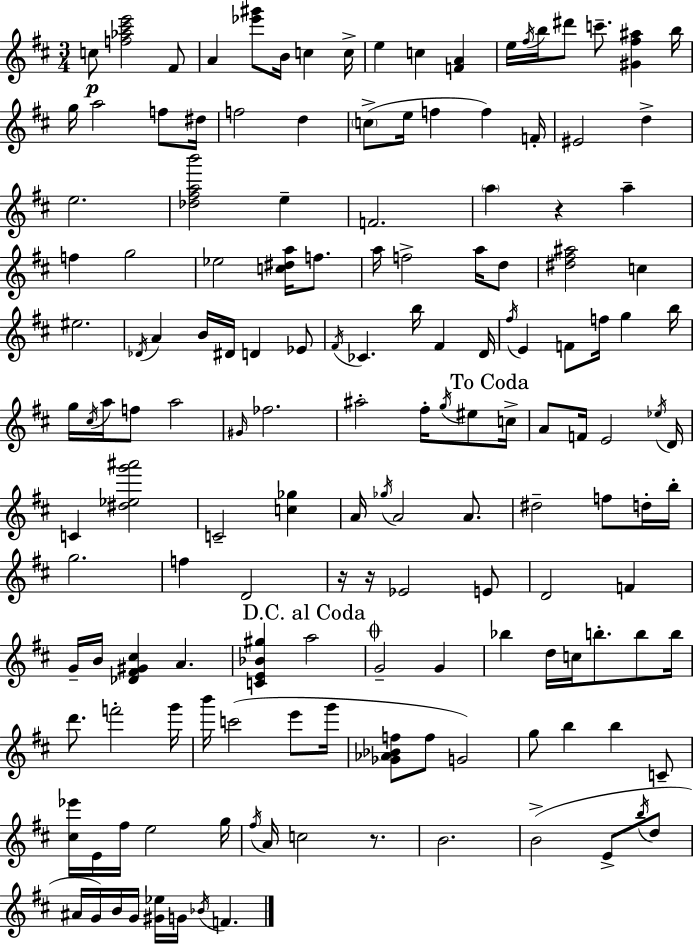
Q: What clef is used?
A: treble